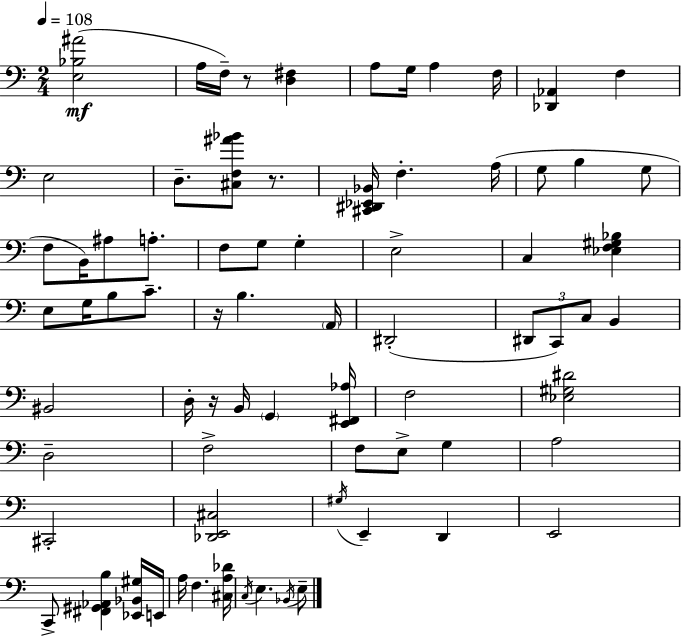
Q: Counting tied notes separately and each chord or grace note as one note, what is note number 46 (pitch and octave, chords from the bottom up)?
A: F3